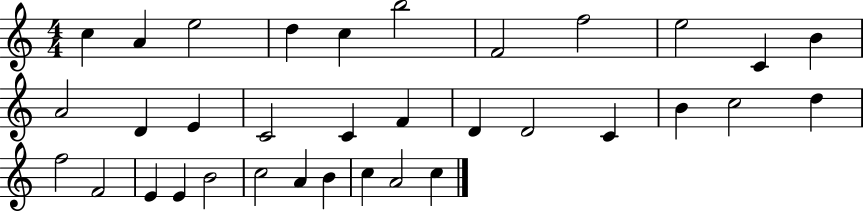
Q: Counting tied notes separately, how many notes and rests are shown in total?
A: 34